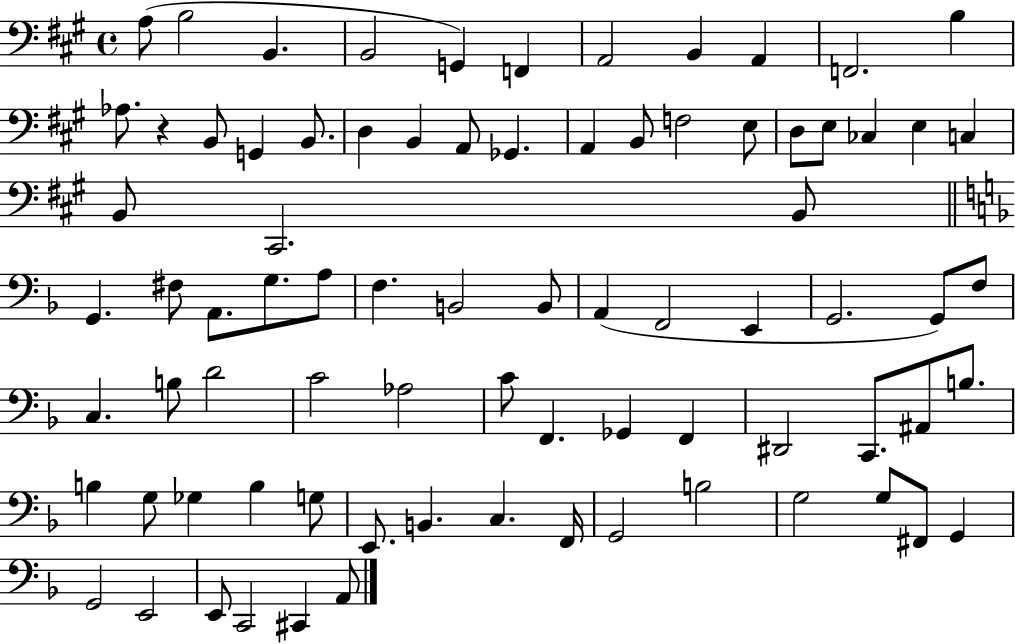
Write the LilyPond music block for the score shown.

{
  \clef bass
  \time 4/4
  \defaultTimeSignature
  \key a \major
  a8( b2 b,4. | b,2 g,4) f,4 | a,2 b,4 a,4 | f,2. b4 | \break aes8. r4 b,8 g,4 b,8. | d4 b,4 a,8 ges,4. | a,4 b,8 f2 e8 | d8 e8 ces4 e4 c4 | \break b,8 cis,2. b,8 | \bar "||" \break \key f \major g,4. fis8 a,8. g8. a8 | f4. b,2 b,8 | a,4( f,2 e,4 | g,2. g,8) f8 | \break c4. b8 d'2 | c'2 aes2 | c'8 f,4. ges,4 f,4 | dis,2 c,8. ais,8 b8. | \break b4 g8 ges4 b4 g8 | e,8. b,4. c4. f,16 | g,2 b2 | g2 g8 fis,8 g,4 | \break g,2 e,2 | e,8 c,2 cis,4 a,8 | \bar "|."
}